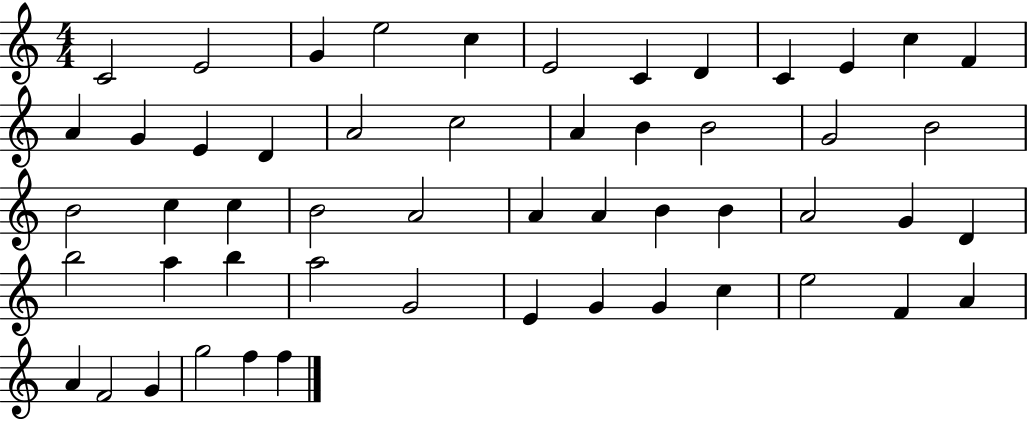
{
  \clef treble
  \numericTimeSignature
  \time 4/4
  \key c \major
  c'2 e'2 | g'4 e''2 c''4 | e'2 c'4 d'4 | c'4 e'4 c''4 f'4 | \break a'4 g'4 e'4 d'4 | a'2 c''2 | a'4 b'4 b'2 | g'2 b'2 | \break b'2 c''4 c''4 | b'2 a'2 | a'4 a'4 b'4 b'4 | a'2 g'4 d'4 | \break b''2 a''4 b''4 | a''2 g'2 | e'4 g'4 g'4 c''4 | e''2 f'4 a'4 | \break a'4 f'2 g'4 | g''2 f''4 f''4 | \bar "|."
}